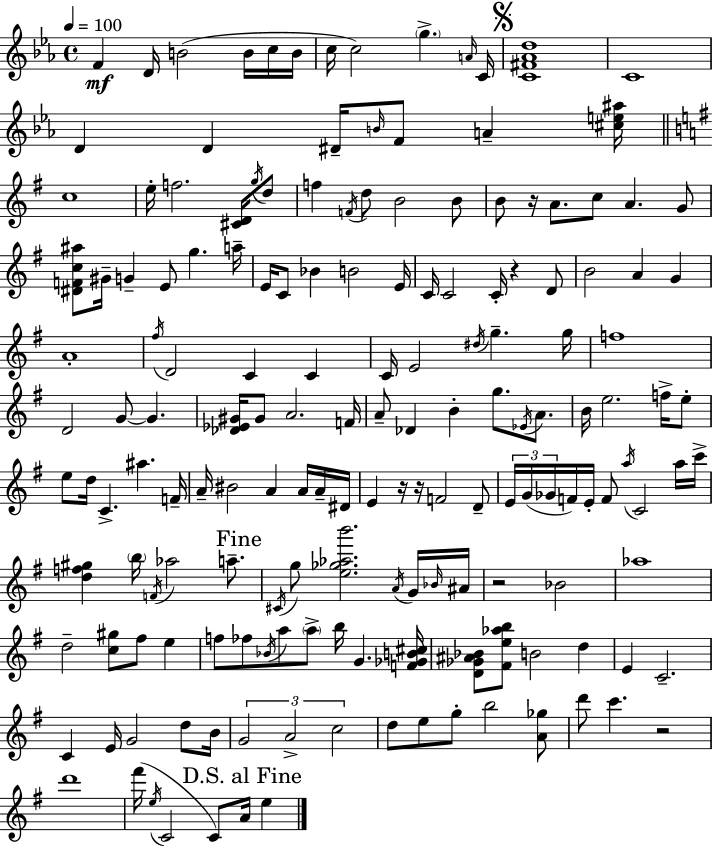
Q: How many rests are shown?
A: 6